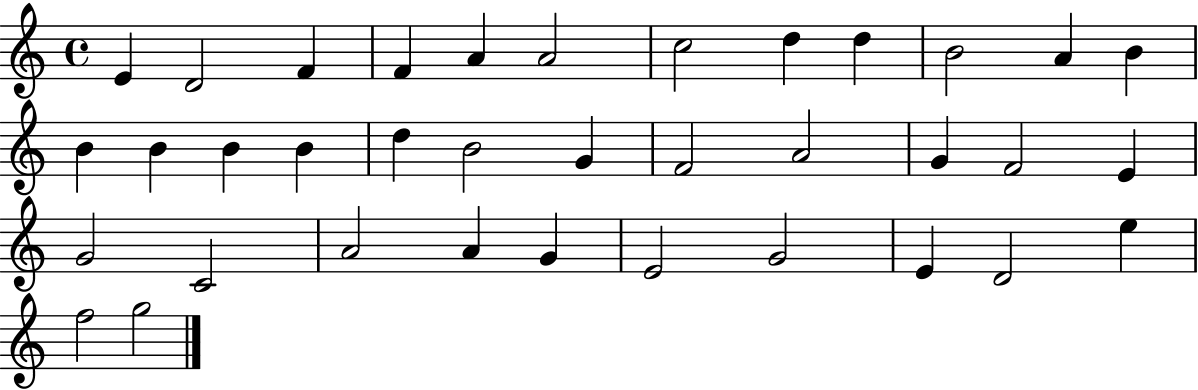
E4/q D4/h F4/q F4/q A4/q A4/h C5/h D5/q D5/q B4/h A4/q B4/q B4/q B4/q B4/q B4/q D5/q B4/h G4/q F4/h A4/h G4/q F4/h E4/q G4/h C4/h A4/h A4/q G4/q E4/h G4/h E4/q D4/h E5/q F5/h G5/h